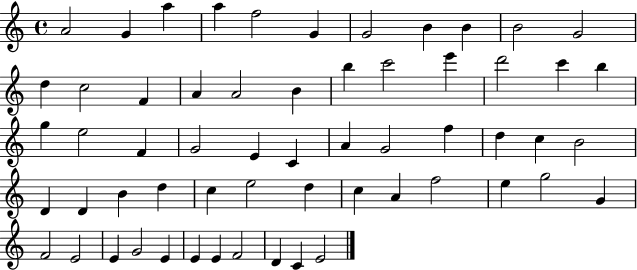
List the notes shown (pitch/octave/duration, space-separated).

A4/h G4/q A5/q A5/q F5/h G4/q G4/h B4/q B4/q B4/h G4/h D5/q C5/h F4/q A4/q A4/h B4/q B5/q C6/h E6/q D6/h C6/q B5/q G5/q E5/h F4/q G4/h E4/q C4/q A4/q G4/h F5/q D5/q C5/q B4/h D4/q D4/q B4/q D5/q C5/q E5/h D5/q C5/q A4/q F5/h E5/q G5/h G4/q F4/h E4/h E4/q G4/h E4/q E4/q E4/q F4/h D4/q C4/q E4/h